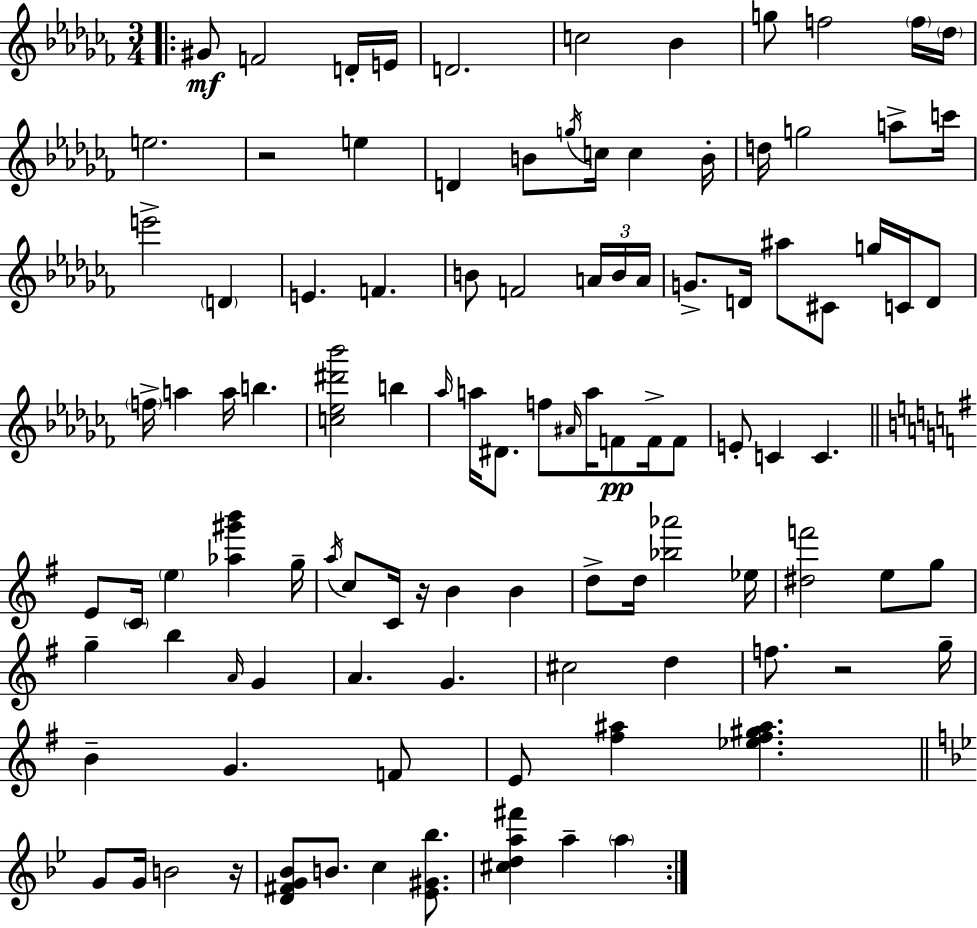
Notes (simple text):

G#4/e F4/h D4/s E4/s D4/h. C5/h Bb4/q G5/e F5/h F5/s Db5/s E5/h. R/h E5/q D4/q B4/e {G5/s} C5/s C5/q B4/s D5/s G5/h A5/e C6/s E6/h D4/q E4/q. F4/q. B4/e F4/h 3(A4/s B4/s A4/s) G4/e. D4/s A#5/e C#4/e G5/s C4/s D4/e F5/s A5/q A5/s B5/q. [C5,Eb5,D#6,Bb6]/h B5/q {Ab5/s} A5/s D#4/e. F5/e {A#4/s} A5/s F4/e F4/s F4/e E4/e C4/q C4/q. E4/e C4/s E5/q [Ab5,G#6,B6]/q G5/s {A5/s} C5/e C4/s R/s B4/q B4/q D5/e D5/s [Bb5,Ab6]/h Eb5/s [D#5,F6]/h E5/e G5/e G5/q B5/q {A4/s} G4/q A4/q. G4/q. C#5/h D5/q F5/e. R/h G5/s B4/q G4/q. F4/e E4/e [F#5,A#5]/q [Eb5,F#5,G#5,A#5]/q. G4/e G4/s B4/h R/s [D4,F#4,G4,Bb4]/e B4/e. C5/q [Eb4,G#4,Bb5]/e. [C#5,D5,A5,F#6]/q A5/q A5/q